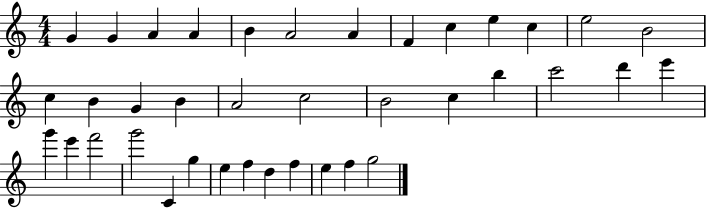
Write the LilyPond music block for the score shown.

{
  \clef treble
  \numericTimeSignature
  \time 4/4
  \key c \major
  g'4 g'4 a'4 a'4 | b'4 a'2 a'4 | f'4 c''4 e''4 c''4 | e''2 b'2 | \break c''4 b'4 g'4 b'4 | a'2 c''2 | b'2 c''4 b''4 | c'''2 d'''4 e'''4 | \break g'''4 e'''4 f'''2 | g'''2 c'4 g''4 | e''4 f''4 d''4 f''4 | e''4 f''4 g''2 | \break \bar "|."
}